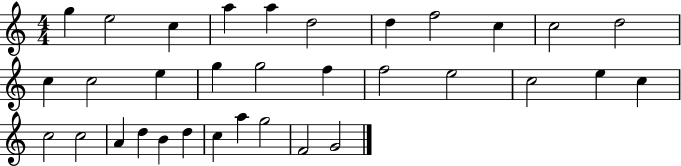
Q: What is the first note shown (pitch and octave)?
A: G5